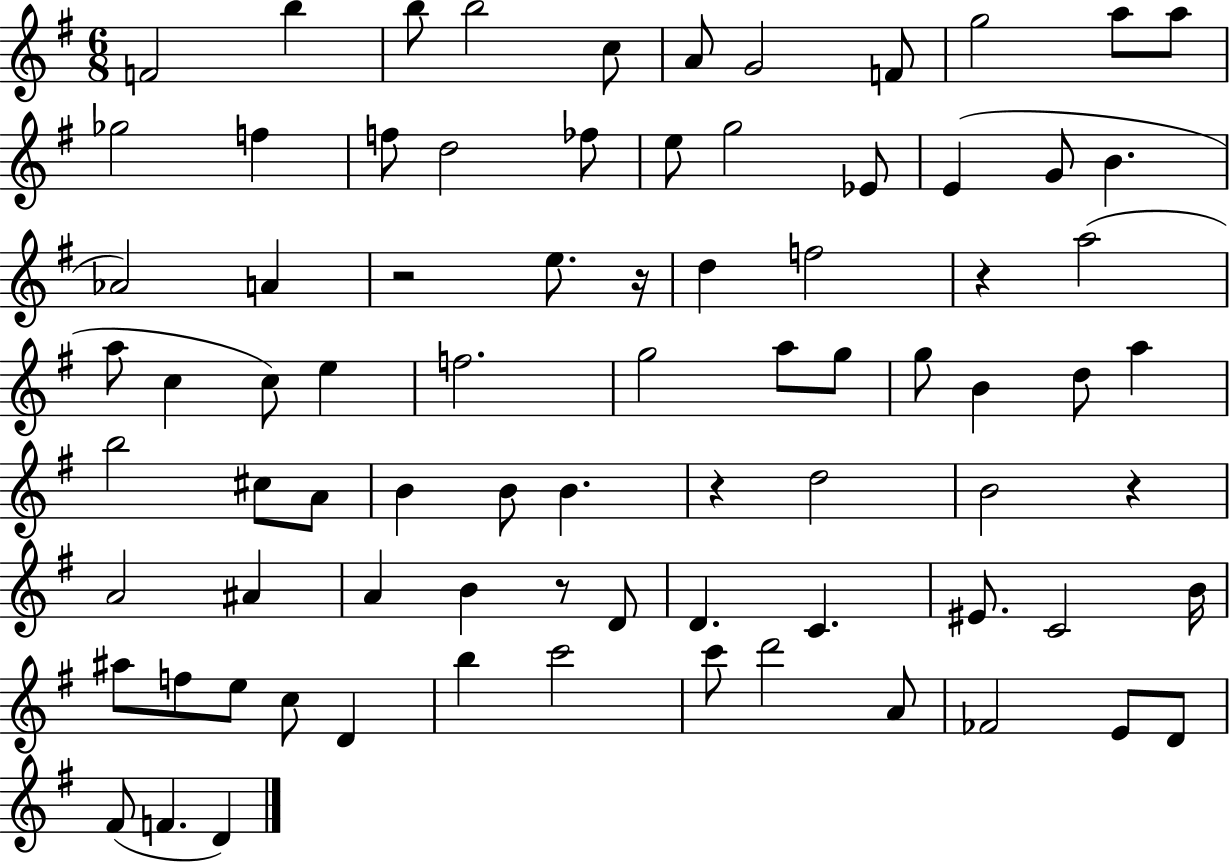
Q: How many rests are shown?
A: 6